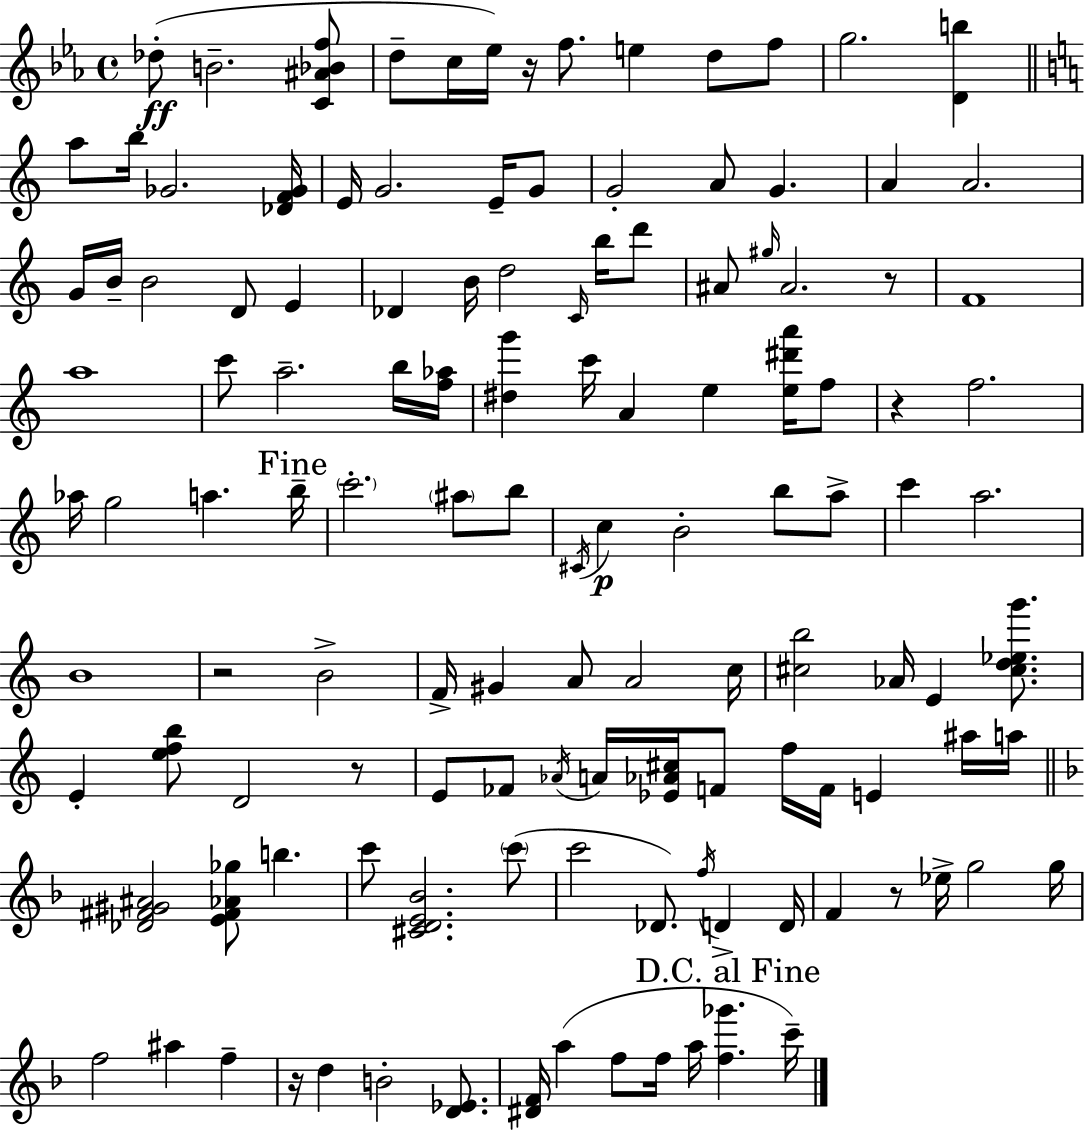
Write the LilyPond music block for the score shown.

{
  \clef treble
  \time 4/4
  \defaultTimeSignature
  \key c \minor
  des''8-.(\ff b'2.-- <c' ais' bes' f''>8 | d''8-- c''16 ees''16) r16 f''8. e''4 d''8 f''8 | g''2. <d' b''>4 | \bar "||" \break \key c \major a''8 b''16 ges'2. <des' f' ges'>16 | e'16 g'2. e'16-- g'8 | g'2-. a'8 g'4. | a'4 a'2. | \break g'16 b'16-- b'2 d'8 e'4 | des'4 b'16 d''2 \grace { c'16 } b''16 d'''8 | ais'8 \grace { gis''16 } ais'2. r8 | f'1 | \break a''1 | c'''8 a''2.-- b''16 <f'' aes''>16 | <dis'' g'''>4 c'''16 a'4 e''4 <e'' dis''' a'''>16 f''8 | r4 f''2. | \break aes''16 g''2 a''4. b''16-- | \once \override Score.RehearsalMark.break-visibility = #begin-of-line-invisible \once \override Score.RehearsalMark.self-alignment-X = #RIGHT \mark "Fine" \parenthesize c'''2.-. \parenthesize ais''8 b''8 | \acciaccatura { cis'16 } c''4\p b'2-. b''8 a''8-> | c'''4 a''2. | \break b'1 | r2 b'2-> | f'16-> gis'4 a'8 a'2 c''16 | <cis'' b''>2 aes'16 e'4 <cis'' d'' ees'' g'''>8. | \break e'4-. <e'' f'' b''>8 d'2 r8 | e'8 fes'8 \acciaccatura { aes'16 } a'16 <ees' aes' cis''>16 f'8 f''16 f'16 e'4 ais''16 a''16 | \bar "||" \break \key f \major <des' fis' gis' ais'>2 <e' fis' aes' ges''>8 b''4. | c'''8 <cis' d' e' bes'>2. \parenthesize c'''8( | c'''2 des'8.) \acciaccatura { f''16 } d'4-> d'16 | f'4 r8 ees''16-> g''2 g''16 | \break f''2 ais''4 f''4-- | r16 d''4 b'2-. <d' ees'>8. | <dis' f'>16 a''4( f''8 f''16 a''16 <f'' ges'''>4. c'''16--) | \once \override Score.RehearsalMark.break-visibility = #begin-of-line-invisible \once \override Score.RehearsalMark.self-alignment-X = #RIGHT \mark "D.C. al Fine" \bar "|."
}